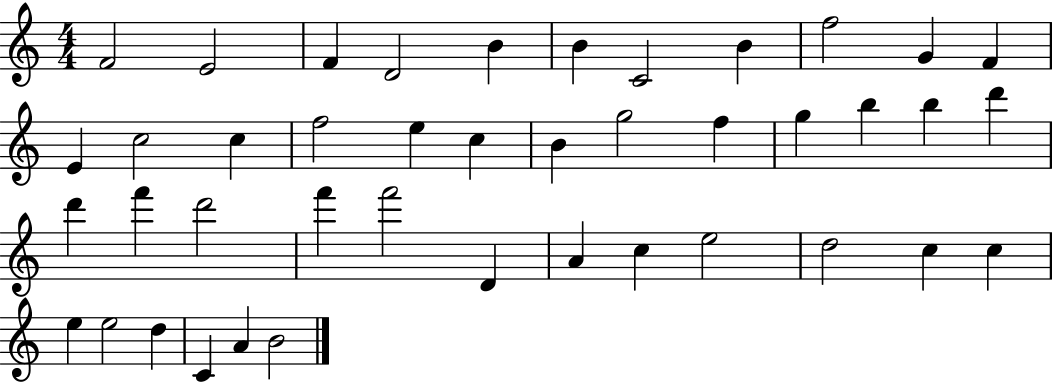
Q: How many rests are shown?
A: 0